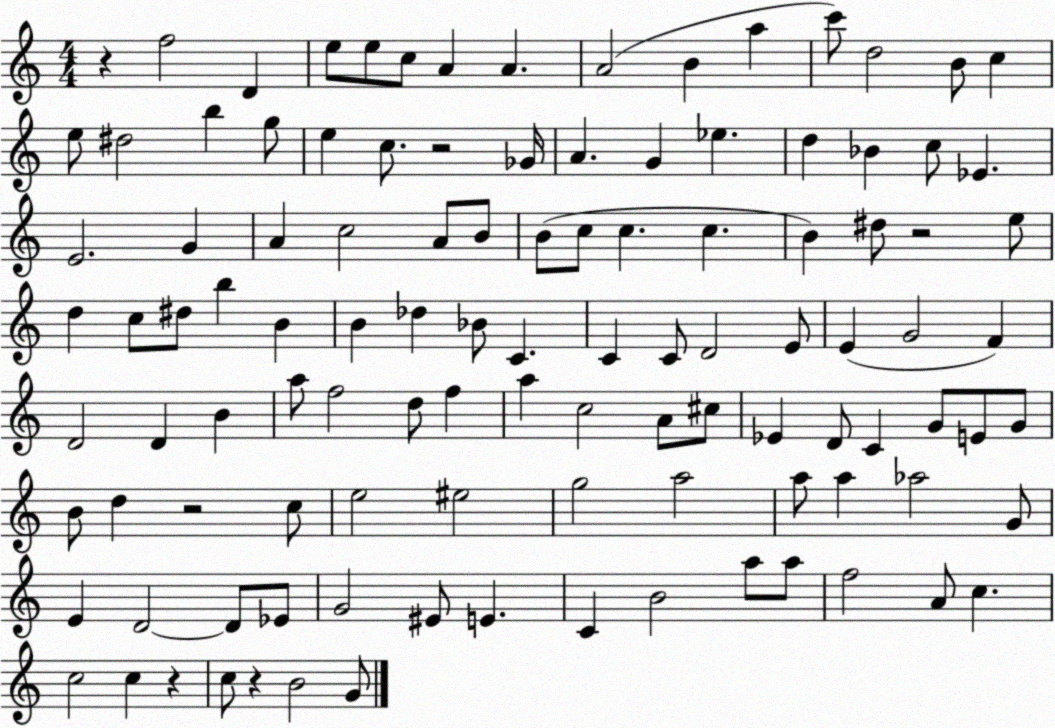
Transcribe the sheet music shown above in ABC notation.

X:1
T:
M:4/4
L:1/8
K:C
z2 f4 D2 | e e c A2 A3 | (A4 B2 a2 | c') d4 B c2 |
e ^d4 b2 g | e2 c3/2 z4 _G/2 | A3 G2 _e3 | d2 _B2 c _E3 |
E6 G2 | A2 c4 A B | (B c c3 c3 | B2) ^d z4 e |
d2 c ^d b2 B2 | B2 _d2 _B C3 | C2 C D4 E | (E2 G4 F2) |
D4 D2 B2 | a f4 d f2 | a2 c4 A ^c | _E2 D C2 G =E G |
B d2 z4 c | e4 ^e4 | g4 a4 | a a2 _a4 G |
E2 D4- D _E | G4 ^E =E3 | C2 B4 a a | f4 A c3 |
c4 c2 z2 | c z2 B4 G |]